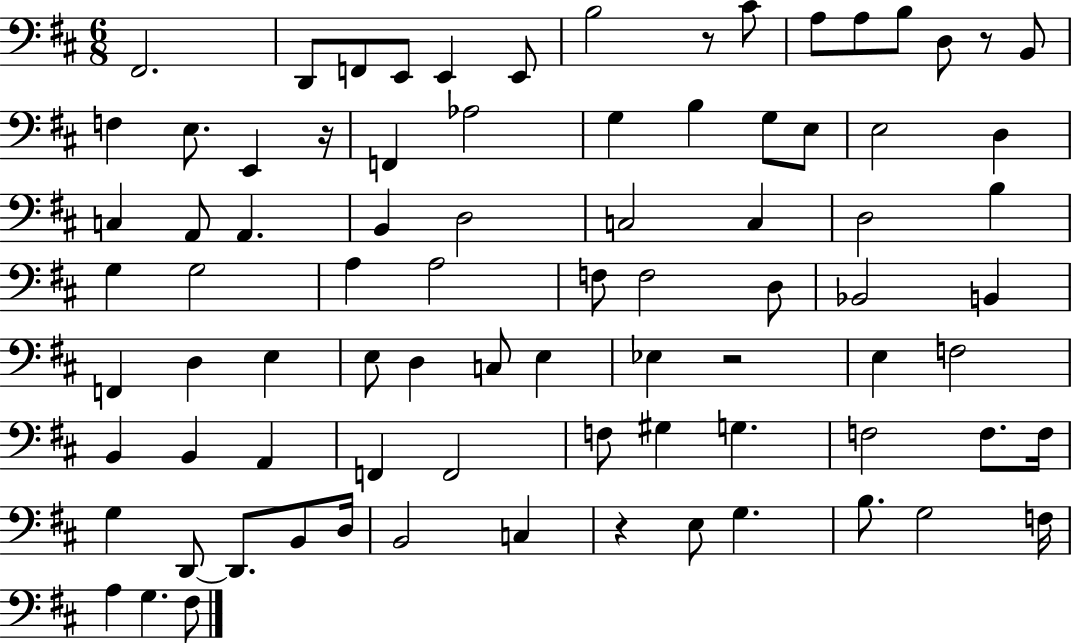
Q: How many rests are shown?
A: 5